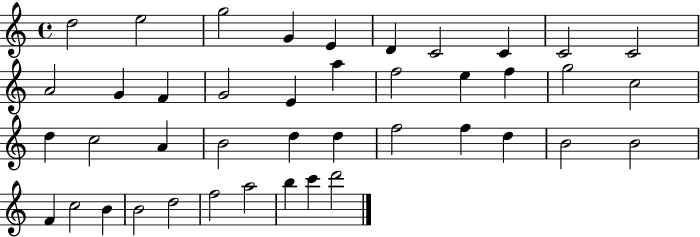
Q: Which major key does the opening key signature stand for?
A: C major